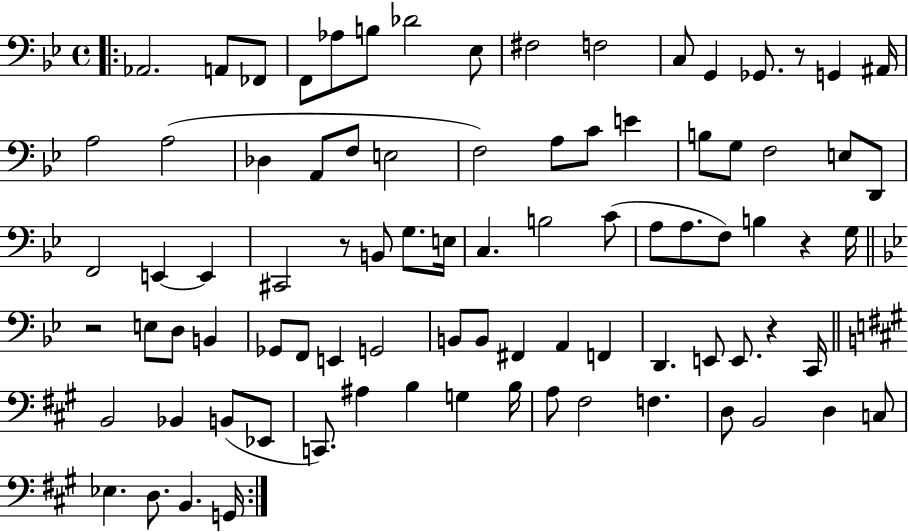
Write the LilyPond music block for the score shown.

{
  \clef bass
  \time 4/4
  \defaultTimeSignature
  \key bes \major
  \repeat volta 2 { \bar ".|:" aes,2. a,8 fes,8 | f,8 aes8 b8 des'2 ees8 | fis2 f2 | c8 g,4 ges,8. r8 g,4 ais,16 | \break a2 a2( | des4 a,8 f8 e2 | f2) a8 c'8 e'4 | b8 g8 f2 e8 d,8 | \break f,2 e,4~ e,4 | cis,2 r8 b,8 g8. e16 | c4. b2 c'8( | a8 a8. f8) b4 r4 g16 | \break \bar "||" \break \key g \minor r2 e8 d8 b,4 | ges,8 f,8 e,4 g,2 | b,8 b,8 fis,4 a,4 f,4 | d,4. e,8 e,8. r4 c,16 | \break \bar "||" \break \key a \major b,2 bes,4 b,8( ees,8 | c,8.) ais4 b4 g4 b16 | a8 fis2 f4. | d8 b,2 d4 c8 | \break ees4. d8. b,4. g,16 | }
}